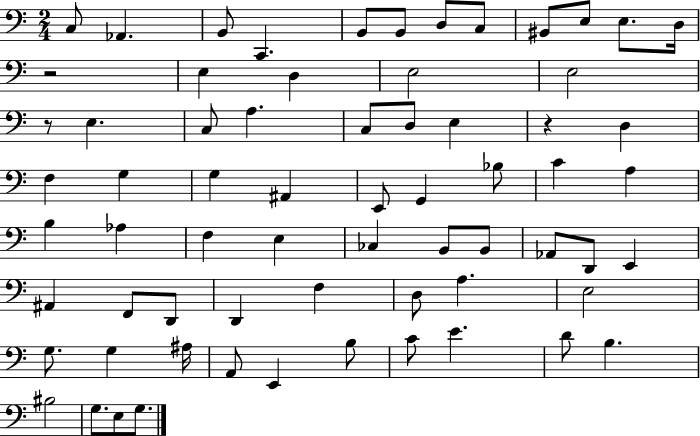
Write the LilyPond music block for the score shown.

{
  \clef bass
  \numericTimeSignature
  \time 2/4
  \key c \major
  c8 aes,4. | b,8 c,4. | b,8 b,8 d8 c8 | bis,8 e8 e8. d16 | \break r2 | e4 d4 | e2 | e2 | \break r8 e4. | c8 a4. | c8 d8 e4 | r4 d4 | \break f4 g4 | g4 ais,4 | e,8 g,4 bes8 | c'4 a4 | \break b4 aes4 | f4 e4 | ces4 b,8 b,8 | aes,8 d,8 e,4 | \break ais,4 f,8 d,8 | d,4 f4 | d8 a4. | e2 | \break g8. g4 ais16 | a,8 e,4 b8 | c'8 e'4. | d'8 b4. | \break bis2 | g8. e8 g8. | \bar "|."
}